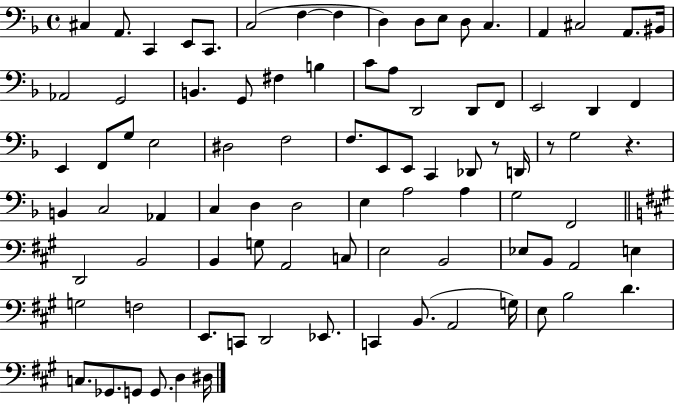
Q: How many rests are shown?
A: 3